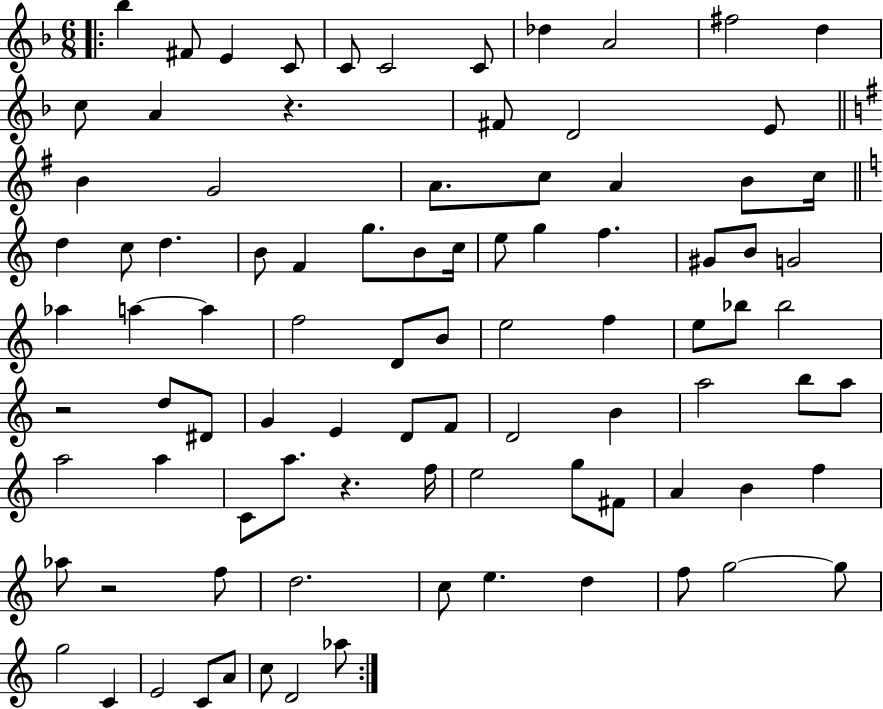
{
  \clef treble
  \numericTimeSignature
  \time 6/8
  \key f \major
  \repeat volta 2 { \bar ".|:" bes''4 fis'8 e'4 c'8 | c'8 c'2 c'8 | des''4 a'2 | fis''2 d''4 | \break c''8 a'4 r4. | fis'8 d'2 e'8 | \bar "||" \break \key g \major b'4 g'2 | a'8. c''8 a'4 b'8 c''16 | \bar "||" \break \key c \major d''4 c''8 d''4. | b'8 f'4 g''8. b'8 c''16 | e''8 g''4 f''4. | gis'8 b'8 g'2 | \break aes''4 a''4~ a''4 | f''2 d'8 b'8 | e''2 f''4 | e''8 bes''8 bes''2 | \break r2 d''8 dis'8 | g'4 e'4 d'8 f'8 | d'2 b'4 | a''2 b''8 a''8 | \break a''2 a''4 | c'8 a''8. r4. f''16 | e''2 g''8 fis'8 | a'4 b'4 f''4 | \break aes''8 r2 f''8 | d''2. | c''8 e''4. d''4 | f''8 g''2~ g''8 | \break g''2 c'4 | e'2 c'8 a'8 | c''8 d'2 aes''8 | }
}